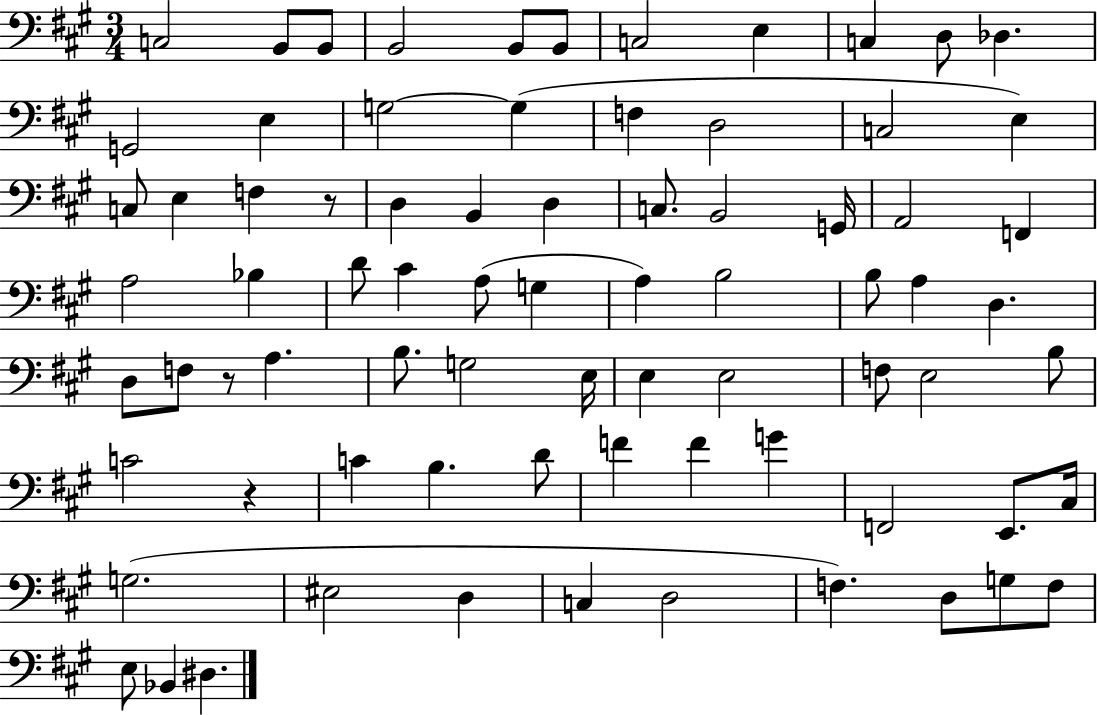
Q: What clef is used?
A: bass